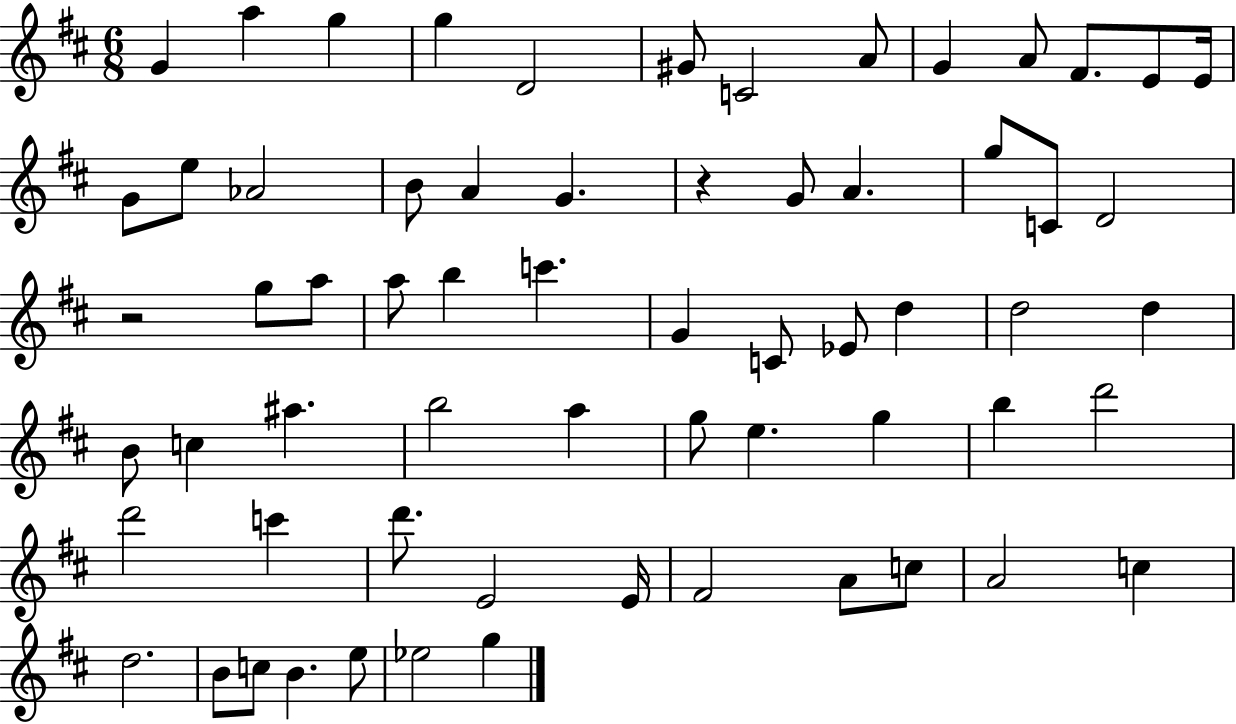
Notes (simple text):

G4/q A5/q G5/q G5/q D4/h G#4/e C4/h A4/e G4/q A4/e F#4/e. E4/e E4/s G4/e E5/e Ab4/h B4/e A4/q G4/q. R/q G4/e A4/q. G5/e C4/e D4/h R/h G5/e A5/e A5/e B5/q C6/q. G4/q C4/e Eb4/e D5/q D5/h D5/q B4/e C5/q A#5/q. B5/h A5/q G5/e E5/q. G5/q B5/q D6/h D6/h C6/q D6/e. E4/h E4/s F#4/h A4/e C5/e A4/h C5/q D5/h. B4/e C5/e B4/q. E5/e Eb5/h G5/q